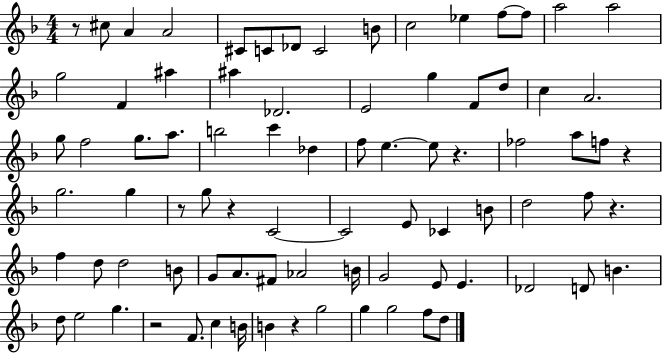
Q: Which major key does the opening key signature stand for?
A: F major